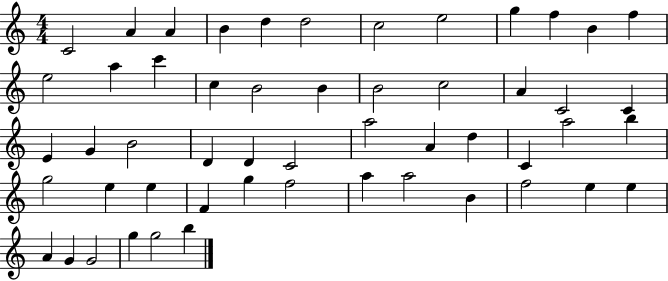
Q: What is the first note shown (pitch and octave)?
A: C4